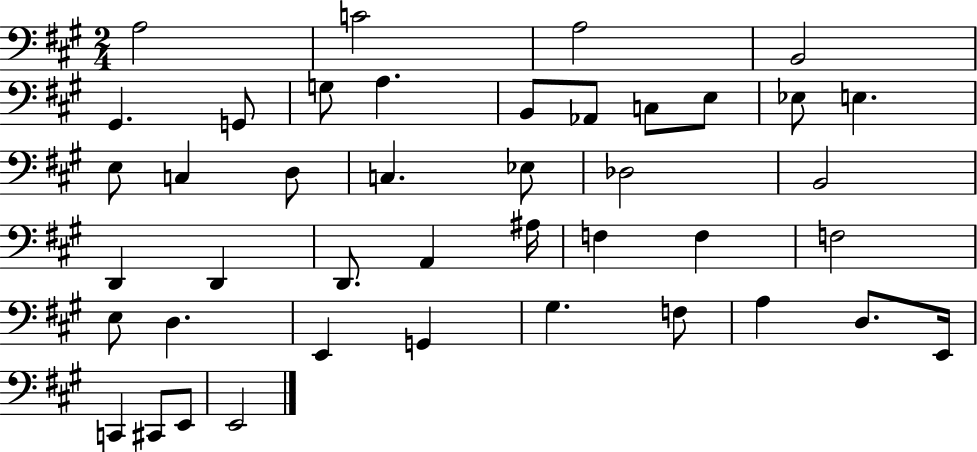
A3/h C4/h A3/h B2/h G#2/q. G2/e G3/e A3/q. B2/e Ab2/e C3/e E3/e Eb3/e E3/q. E3/e C3/q D3/e C3/q. Eb3/e Db3/h B2/h D2/q D2/q D2/e. A2/q A#3/s F3/q F3/q F3/h E3/e D3/q. E2/q G2/q G#3/q. F3/e A3/q D3/e. E2/s C2/q C#2/e E2/e E2/h